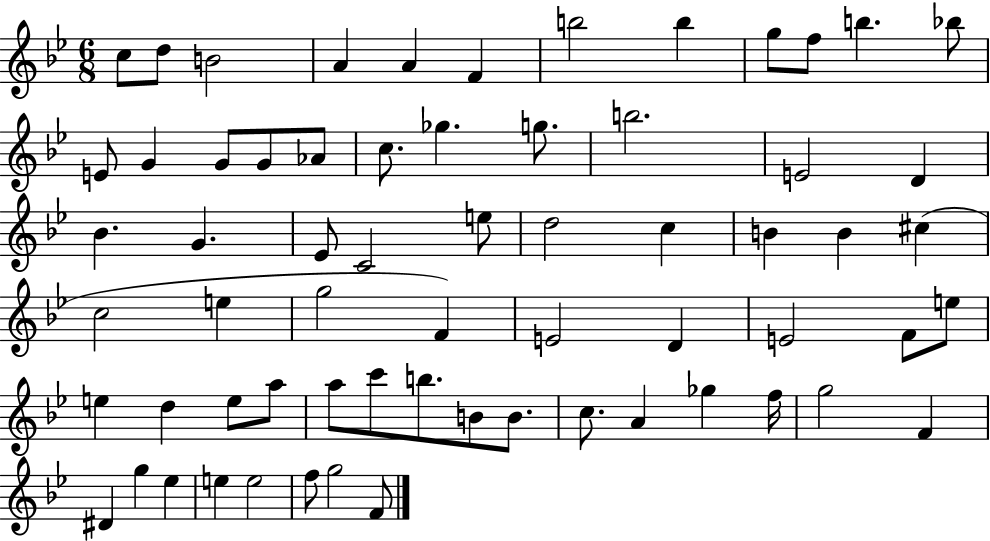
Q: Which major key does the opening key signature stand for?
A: Bb major